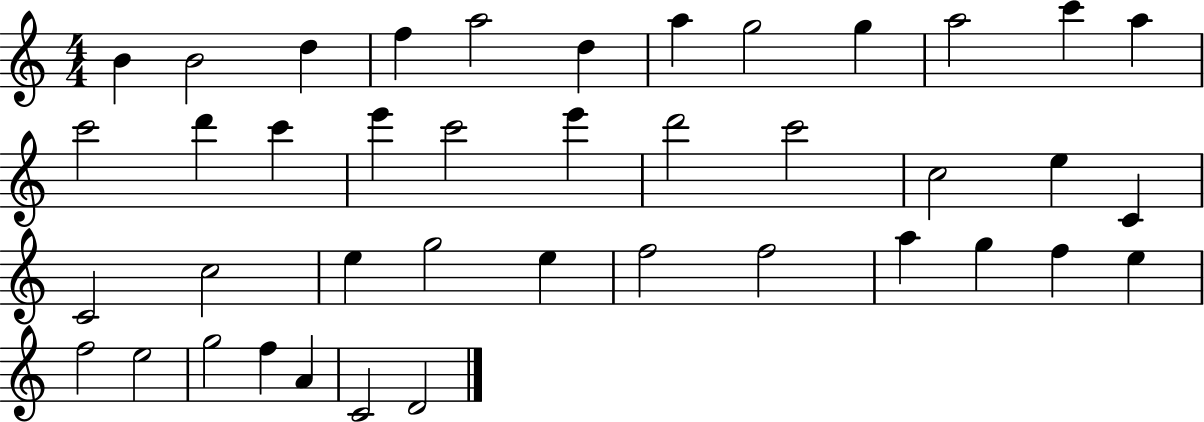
B4/q B4/h D5/q F5/q A5/h D5/q A5/q G5/h G5/q A5/h C6/q A5/q C6/h D6/q C6/q E6/q C6/h E6/q D6/h C6/h C5/h E5/q C4/q C4/h C5/h E5/q G5/h E5/q F5/h F5/h A5/q G5/q F5/q E5/q F5/h E5/h G5/h F5/q A4/q C4/h D4/h